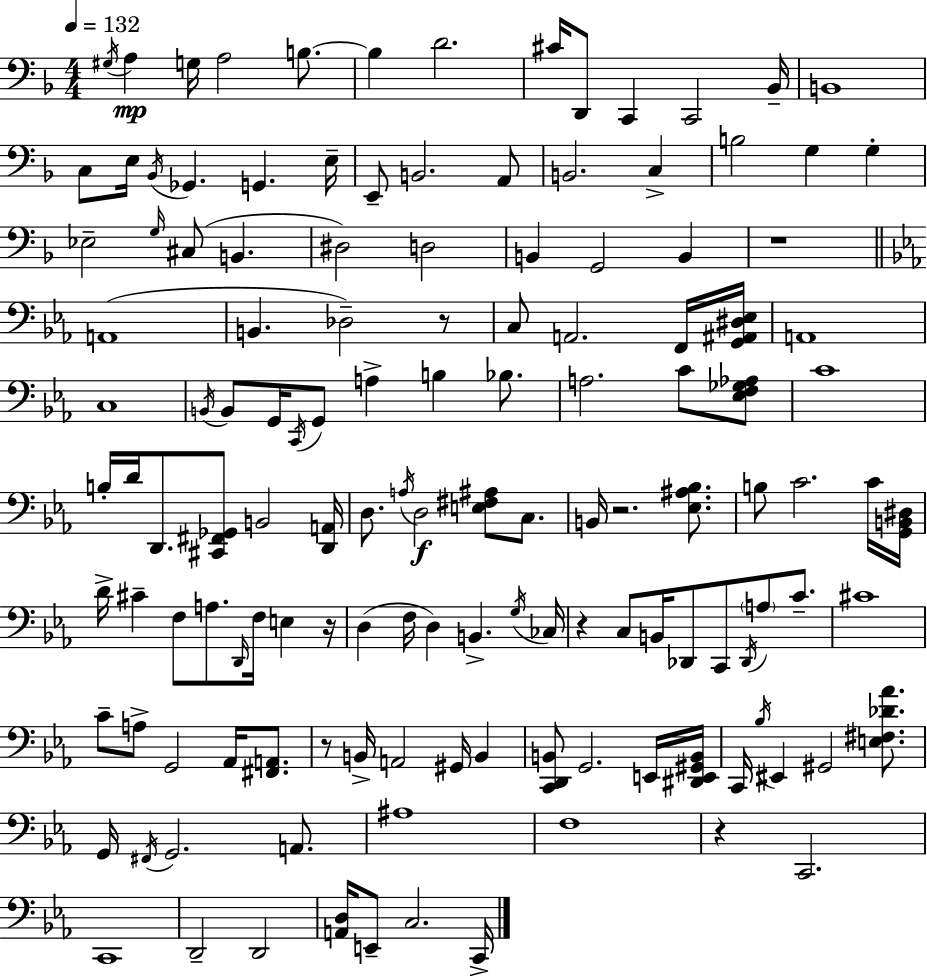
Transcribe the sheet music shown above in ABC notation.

X:1
T:
M:4/4
L:1/8
Q:1/4=132
K:Dm clef=bass
{/^G,/2} !mp!A,2 =G,/2 A,4 =B,3/2- | =B,2 D6 | ^C/2 D,, =C,,2 =C,,4 !tenuto!B,,/2 | =B,,8 |
C, E,/2 {/B,,/2} _G,,3 =G,,3 !tenuto!E,/2 | !tenuto!E,, =B,,6 A,, | =B,,6 !accent!C,2 | =B,4 G,2 .G,2 |
!tenuto!_E,4 {G,/2} (^C, =B,,3 | ^D,4) =D,4 | =B,,2 G,,4 =B,,2 | z8 ||
K:Cm clef=bass
(=A,,8 | =B,,3 !tenuto!_D,4) z | C, =A,,6 F,,/2 [G,,^A,,^D,E,]/2 | =A,,8 |
C,8 | {/=B,,/2} =B,, G,,/2 {/C,,/2} G,, !accent!=A,2 =B,2 _B,3/2 | =A,6 C [E,F,_G,_A,] | C8 |
.=B,/2 D/2 D,,3/2 [^C,,^F,,_G,,] =B,,4 [D,,=A,,]/2 | D,3/2 {/=A,/2} !f!D,4 [=E,^F,^A,] C,3/2 | =B,,/2 z6 [E,^A,_B,]3/2 | =B, C6 C/2 [G,,=B,,^D,]/2 |
!accent!D/2 !tenuto!^C2 F, =A,3/2 {D,,/2} F,/2 =E,2 z/2 | (D,2 F,/2 D,2) !accent!=B,,3 {/G,/2} _C,/2 | z2 C, =B,,/2 _D,, C,, {/_D,,/2} =A, !tenuto!C3/2 | ^C8 |
!tenuto!C !accent!=A, G,,4 _A,,/2 [^F,,=A,,]3/2 | z !accent!=B,,/2 =A,,4 ^G,,/2 =B,,2 | [C,,D,,=B,,] G,,6 =E,,/2 [^D,,=E,,^G,,=B,,]/2 | C,,/2 {/B,/2} ^E,,2 ^G,,4 [=E,^F,_DA]3/2 |
G,,/2 {/^F,,/2} G,,6 =A,,3/2 | ^A,8 | F,8 | z2 C,,6 |
C,,8 | !tenuto!D,,4 D,,4 | [=A,,D,]/2 !tenuto!=E,, C,6 !accent!C,,/2 |]